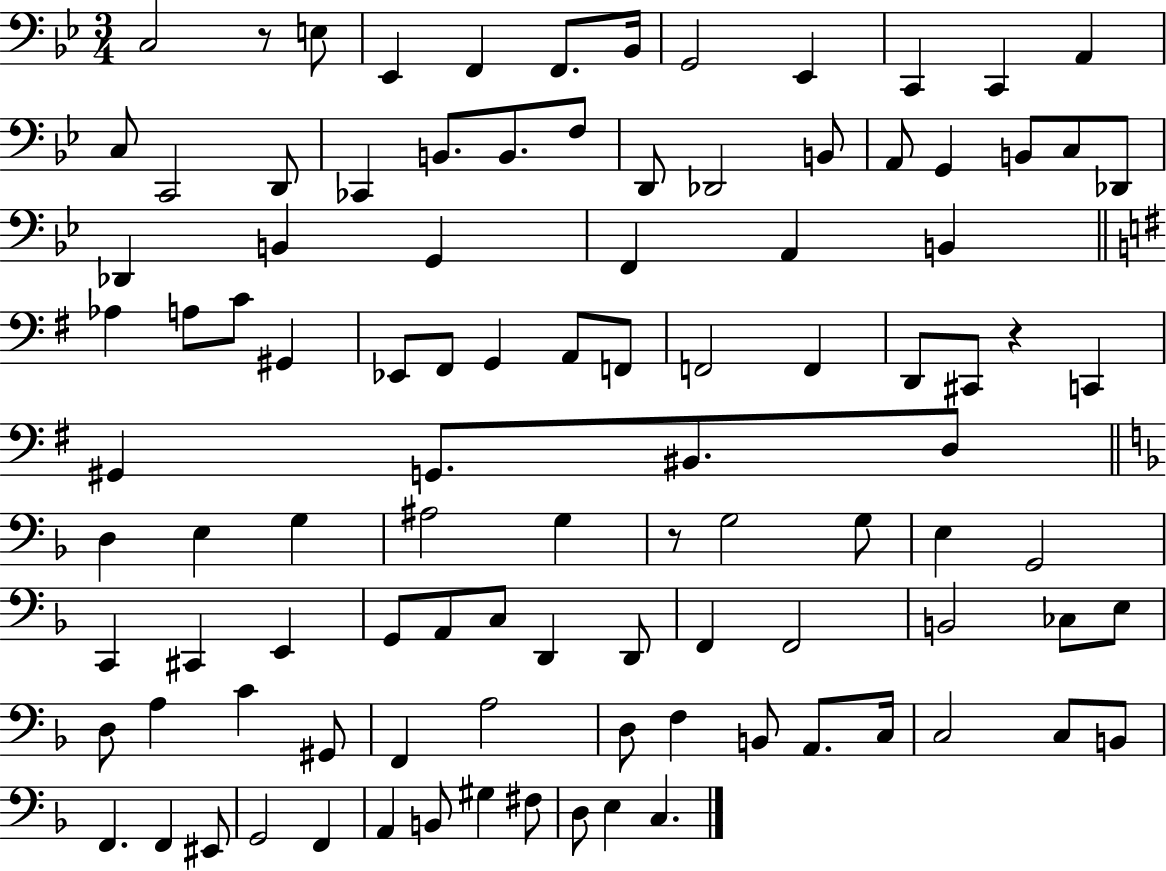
{
  \clef bass
  \numericTimeSignature
  \time 3/4
  \key bes \major
  c2 r8 e8 | ees,4 f,4 f,8. bes,16 | g,2 ees,4 | c,4 c,4 a,4 | \break c8 c,2 d,8 | ces,4 b,8. b,8. f8 | d,8 des,2 b,8 | a,8 g,4 b,8 c8 des,8 | \break des,4 b,4 g,4 | f,4 a,4 b,4 | \bar "||" \break \key g \major aes4 a8 c'8 gis,4 | ees,8 fis,8 g,4 a,8 f,8 | f,2 f,4 | d,8 cis,8 r4 c,4 | \break gis,4 g,8. bis,8. d8 | \bar "||" \break \key d \minor d4 e4 g4 | ais2 g4 | r8 g2 g8 | e4 g,2 | \break c,4 cis,4 e,4 | g,8 a,8 c8 d,4 d,8 | f,4 f,2 | b,2 ces8 e8 | \break d8 a4 c'4 gis,8 | f,4 a2 | d8 f4 b,8 a,8. c16 | c2 c8 b,8 | \break f,4. f,4 eis,8 | g,2 f,4 | a,4 b,8 gis4 fis8 | d8 e4 c4. | \break \bar "|."
}